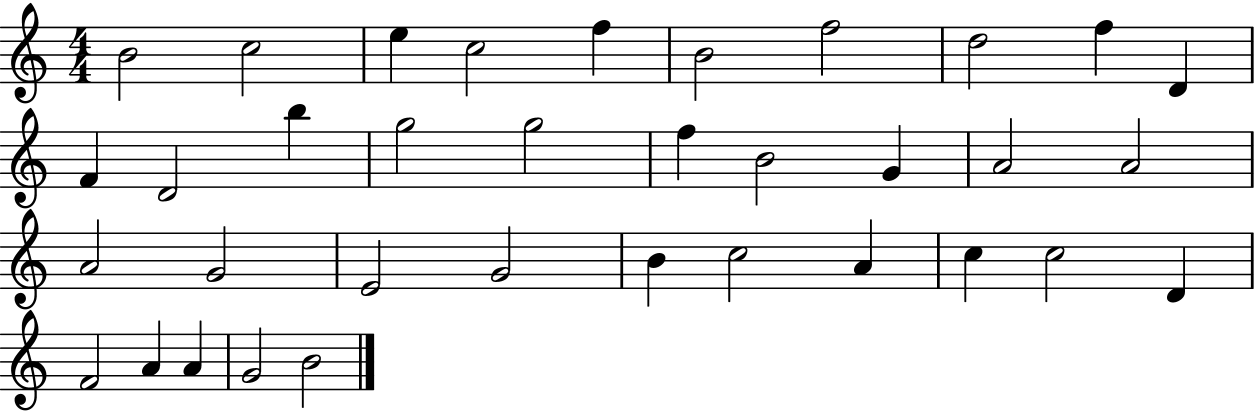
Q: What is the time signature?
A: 4/4